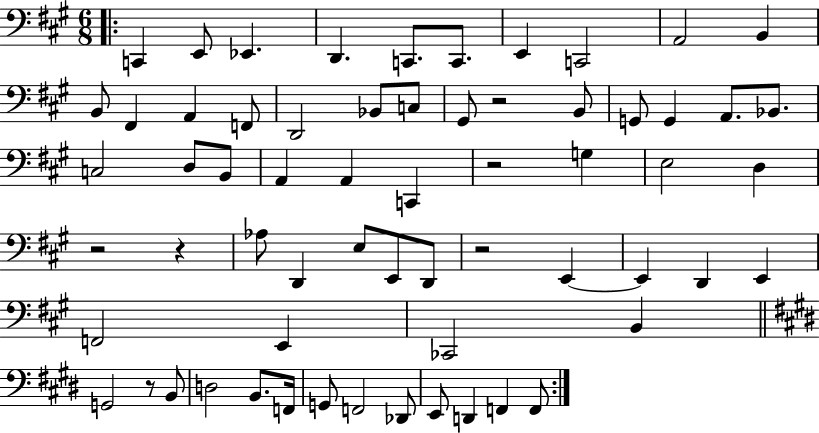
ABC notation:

X:1
T:
M:6/8
L:1/8
K:A clef=bass
|: =C,,2 E,, _E,,3 | D,,3 =C,,3/2 =C,,3/2 | E,,2 =C,,4 | A,,4 B,,2 |
B,, F,,2 A,,2 =F,, | D,,4 _B,, =C, | G,, z4 B,, | =G,, =G,,2 A,,3/2 _B,,3/2 |
=C,4 D, B,, | A,,2 A,,2 =C,,2 | z4 =G,2 | E,4 D,2 |
z4 z2 | _A, D,,2 E, E,, D,, | z4 E,,2- | E,,2 D,,2 E,,2 |
=F,,4 E,,2 | _C,,4 B,,2 ||
K:E clef=bass
=G,,4 z B,, | =D,4 B,,3/2 =F,,/2 | =G,, =F,,4 _D,, | E,, =D,,2 =F,,2 =F,, :|